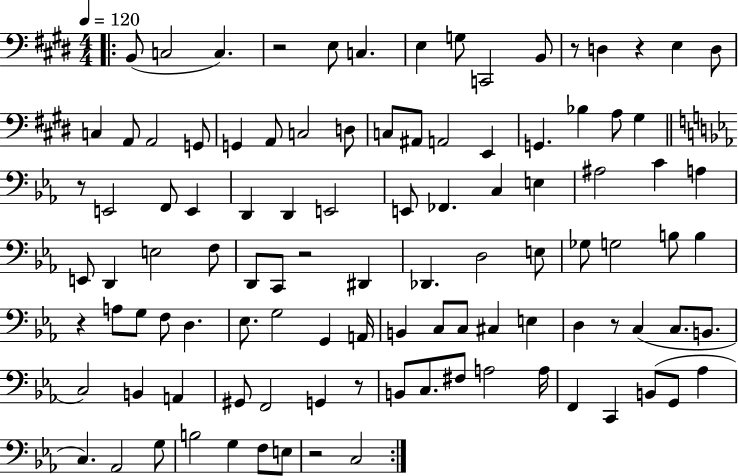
X:1
T:
M:4/4
L:1/8
Q:1/4=120
K:E clef=bass
|: (B,, =C,4 =C,3) | z4 E, =C,3 | E,2 =G, =C,,4 B,, | z =D,2 z2 E,2 =D, |
=C,2 A,, A,,4 =G,, | =G,,2 A,, =C,4 =D, | =C, ^A,, =A,,4 E,,2 | =G,,3 _B,2 A, ^G,2 ||
K:Cm clef=bass
z =E,,4 F,, =E,,2 | D,,2 D,,2 =E,,4 | =E,, _F,,3 C,2 =E,2 | ^A,4 C2 =A,2 |
=E,, D,,2 =E,4 F, | D,, C,, z4 ^D,,2 | _D,,3 =D,4 =E, | _G, =G,4 =B, =B,2 |
z2 =A, G, F, D,3 | E,3/2 G,4 G,,2 =A,,/2 | =B,,2 C, C, ^C,2 =E,2 | D,2 z (C,2 C,3/2 =B,,3/2 |
C,4) =B,,2 =A,,2 | ^G,, F,,4 =G,,2 z | =B,, C,3/2 ^F, =A,4 =A,/2 | F,,2 C,,2 (=B,, G,, A,2 |
C,3) A,,4 G, | =B,4 G,2 F, =E, | z4 C,4 :|